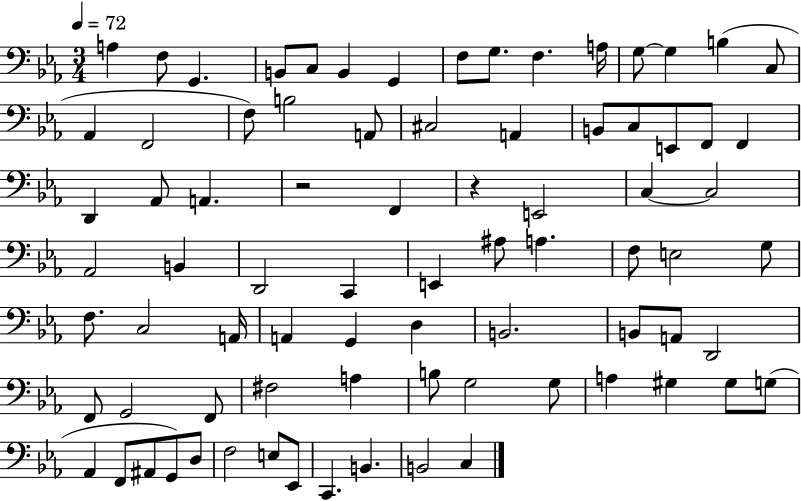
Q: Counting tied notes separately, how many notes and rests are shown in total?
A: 80